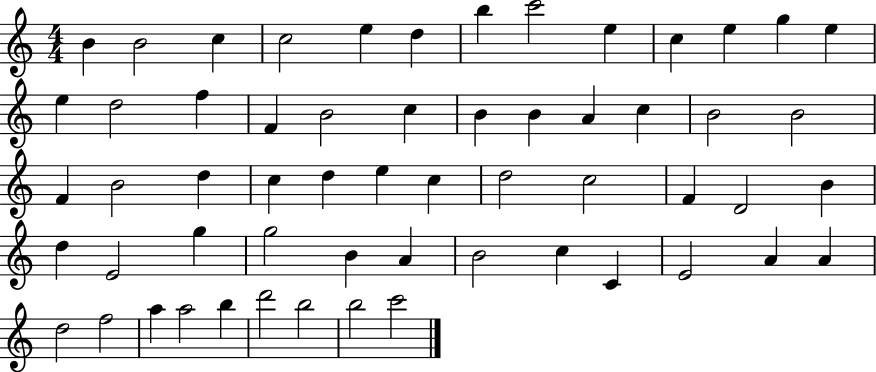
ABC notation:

X:1
T:
M:4/4
L:1/8
K:C
B2 B4 c2 | c4 e2 d2 | b2 c'4 e2 | c2 e2 g2 e2 |
e2 d4 f2 | F2 B4 c2 | B2 B2 A2 c2 | B4 B4 |
F2 B4 d2 | c2 d2 e2 c2 | d4 c4 | F2 D4 B2 |
d2 E4 g2 | g4 B2 A2 | B4 c2 C2 | E4 A2 A2 |
d4 f4 | a2 a4 b2 | d'4 b4 | b4 c'4 |]